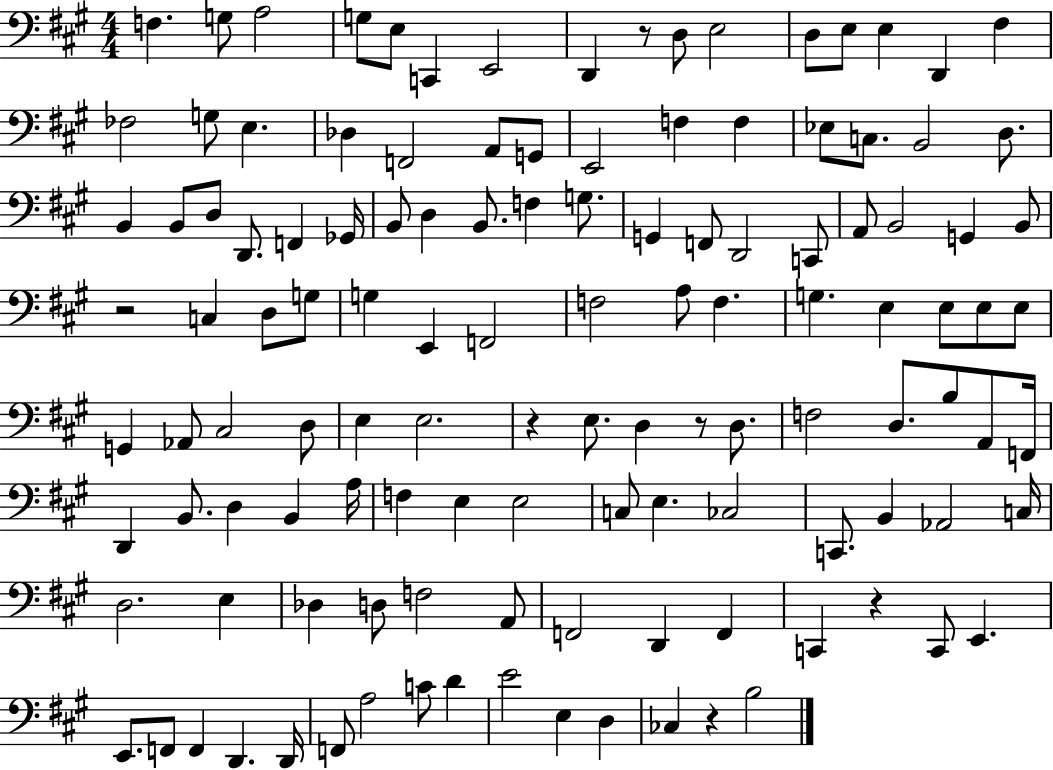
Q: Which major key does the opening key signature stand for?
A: A major